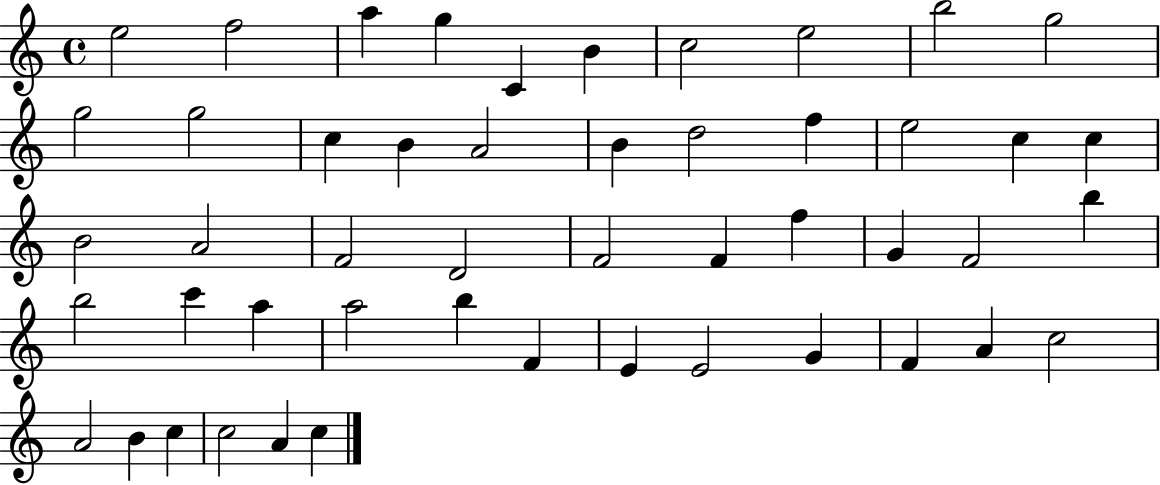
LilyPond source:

{
  \clef treble
  \time 4/4
  \defaultTimeSignature
  \key c \major
  e''2 f''2 | a''4 g''4 c'4 b'4 | c''2 e''2 | b''2 g''2 | \break g''2 g''2 | c''4 b'4 a'2 | b'4 d''2 f''4 | e''2 c''4 c''4 | \break b'2 a'2 | f'2 d'2 | f'2 f'4 f''4 | g'4 f'2 b''4 | \break b''2 c'''4 a''4 | a''2 b''4 f'4 | e'4 e'2 g'4 | f'4 a'4 c''2 | \break a'2 b'4 c''4 | c''2 a'4 c''4 | \bar "|."
}